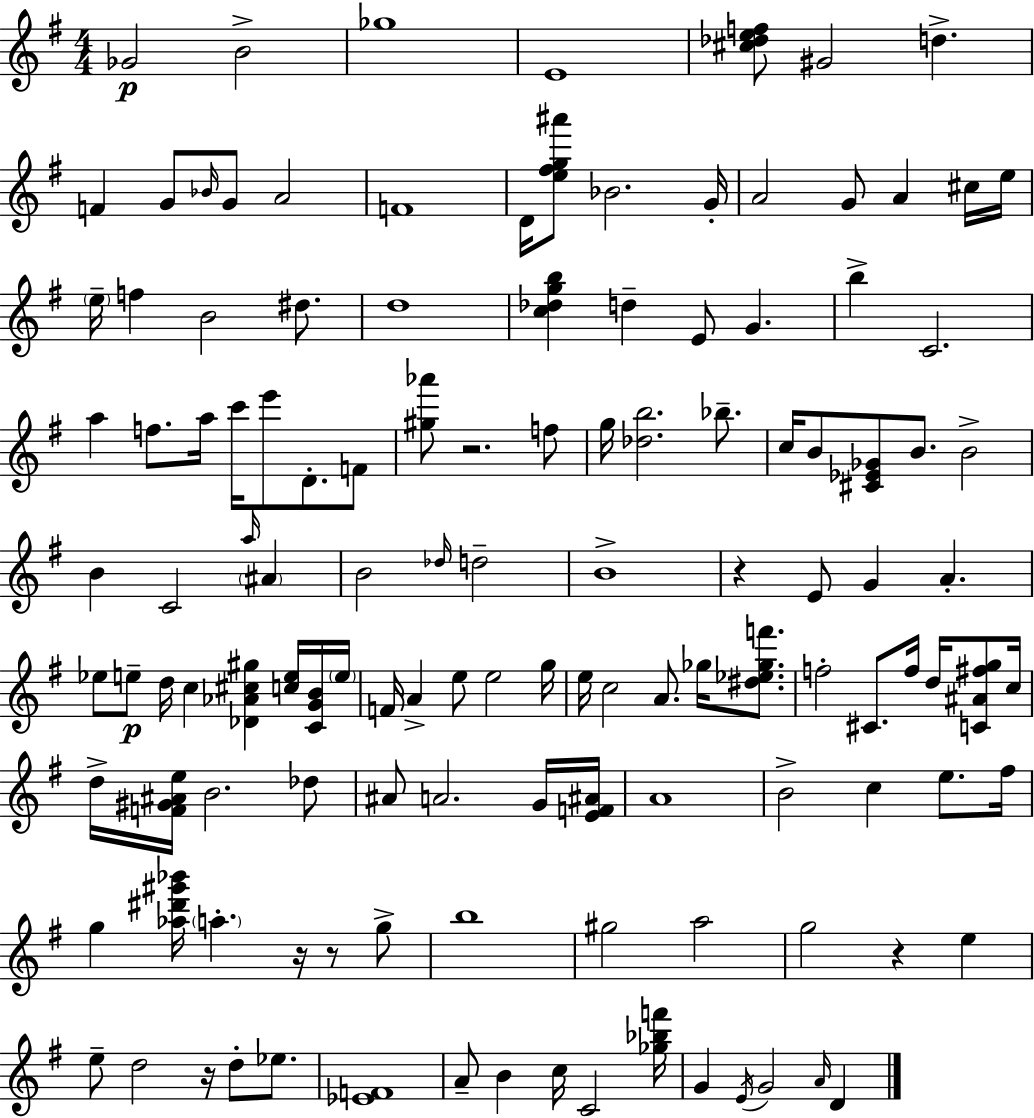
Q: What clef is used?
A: treble